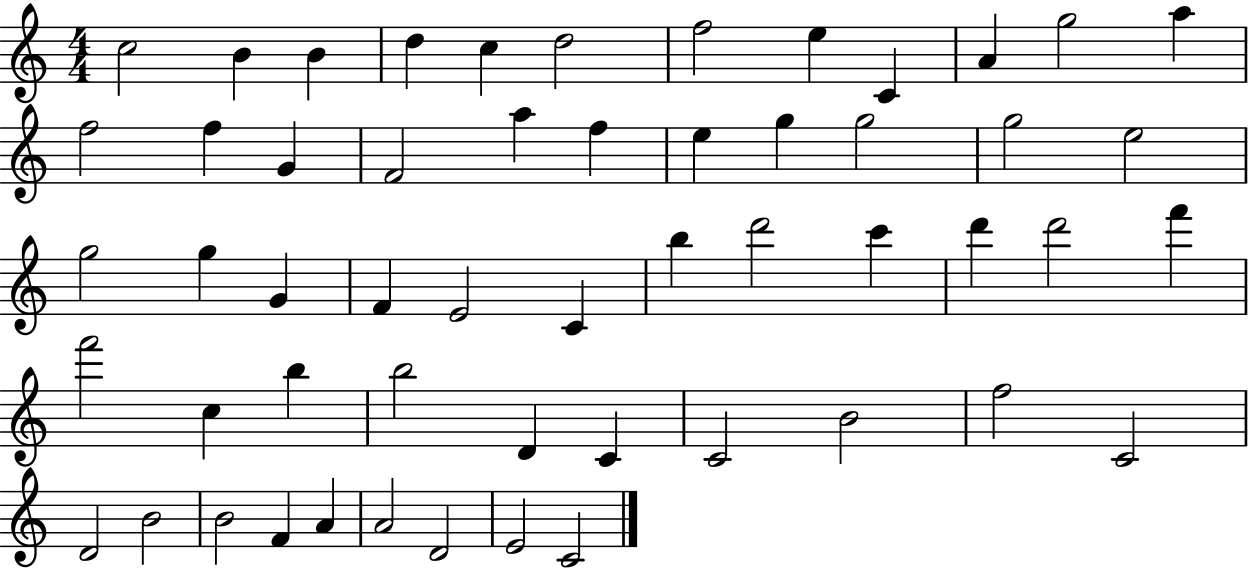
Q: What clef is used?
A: treble